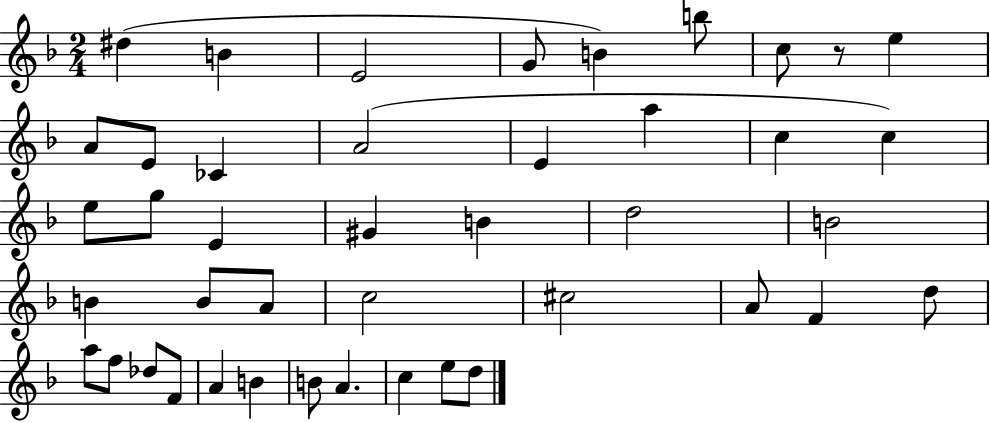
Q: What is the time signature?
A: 2/4